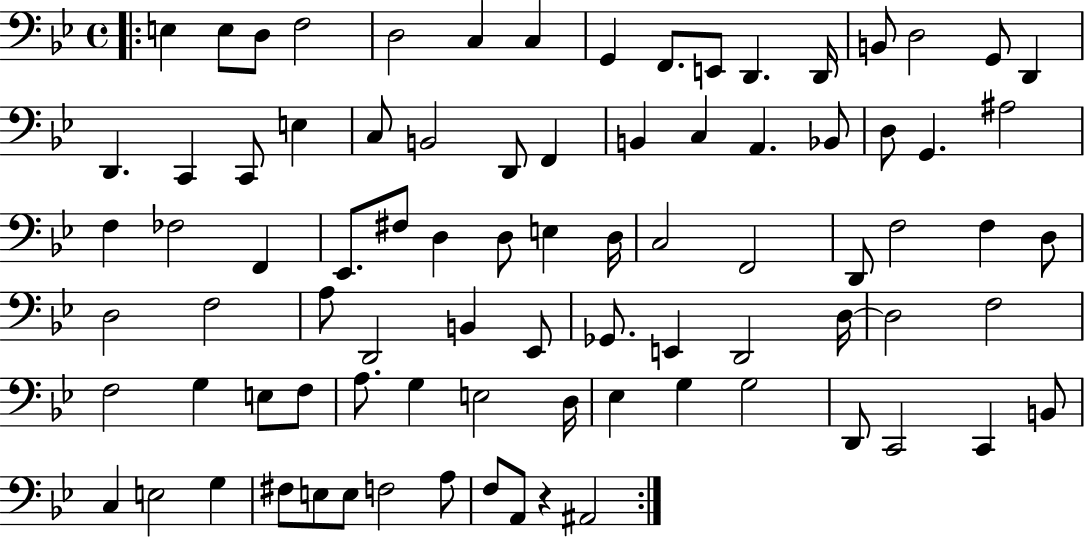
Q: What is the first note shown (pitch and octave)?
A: E3